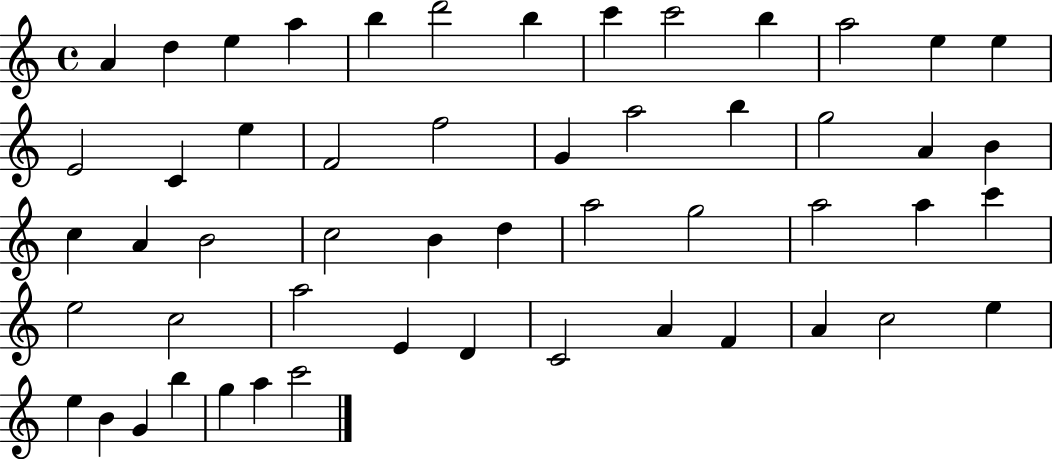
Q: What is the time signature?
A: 4/4